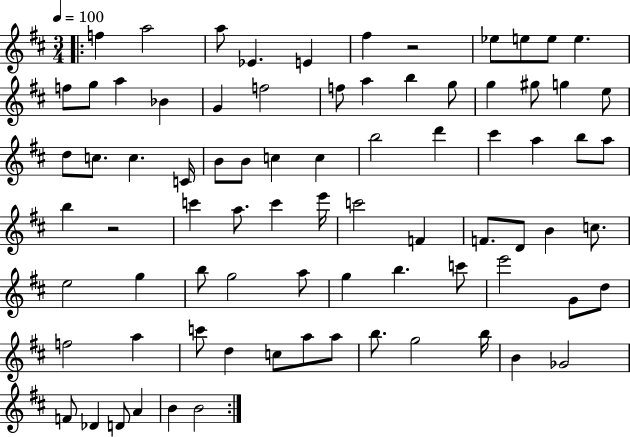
F5/q A5/h A5/e Eb4/q. E4/q F#5/q R/h Eb5/e E5/e E5/e E5/q. F5/e G5/e A5/q Bb4/q G4/q F5/h F5/e A5/q B5/q G5/e G5/q G#5/e G5/q E5/e D5/e C5/e. C5/q. C4/s B4/e B4/e C5/q C5/q B5/h D6/q C#6/q A5/q B5/e A5/e B5/q R/h C6/q A5/e. C6/q E6/s C6/h F4/q F4/e. D4/e B4/q C5/e. E5/h G5/q B5/e G5/h A5/e G5/q B5/q. C6/e E6/h G4/e D5/e F5/h A5/q C6/e D5/q C5/e A5/e A5/e B5/e. G5/h B5/s B4/q Gb4/h F4/e Db4/q D4/e A4/q B4/q B4/h